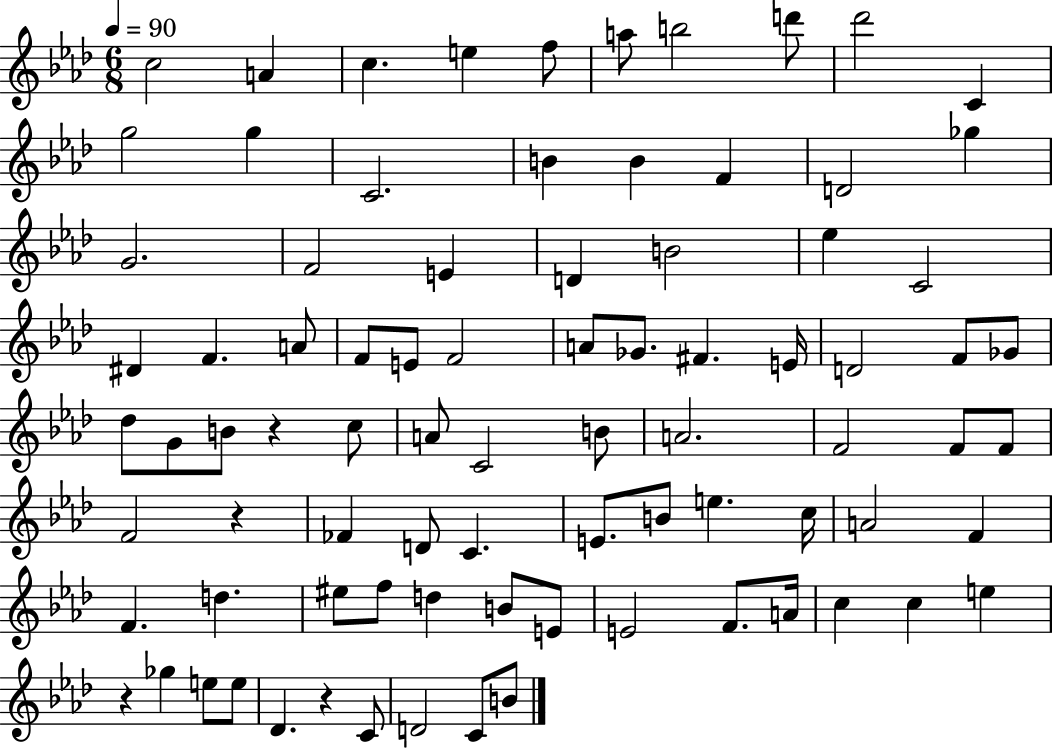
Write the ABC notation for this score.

X:1
T:
M:6/8
L:1/8
Q:1/4=90
K:Ab
c4 =A2 | c3 =e2 f | =a =b4 =d' | d'4 C2 |
g4 g2 | C6 | =B2 =B2 F2 | =D4 _g2 |
G6 | F4 =E2 | =D2 =B4 | e2 C4 |
^D2 F3 =A | F =E F4 | =A _G3/2 ^F3 =E/2 | =D4 F _G |
d G =B z2 c | =A C4 =B | =A6 | F4 F F |
F4 z2 | _F2 =D C3 | =E3/2 =B =e3 c/2 | =A4 F2 |
F3 =d3 | ^e f =d2 =B =E | =E4 F3/2 =A/2 | c2 c2 =e2 |
z2 _g2 =e =e | D3 z2 C | =D4 C =B |]